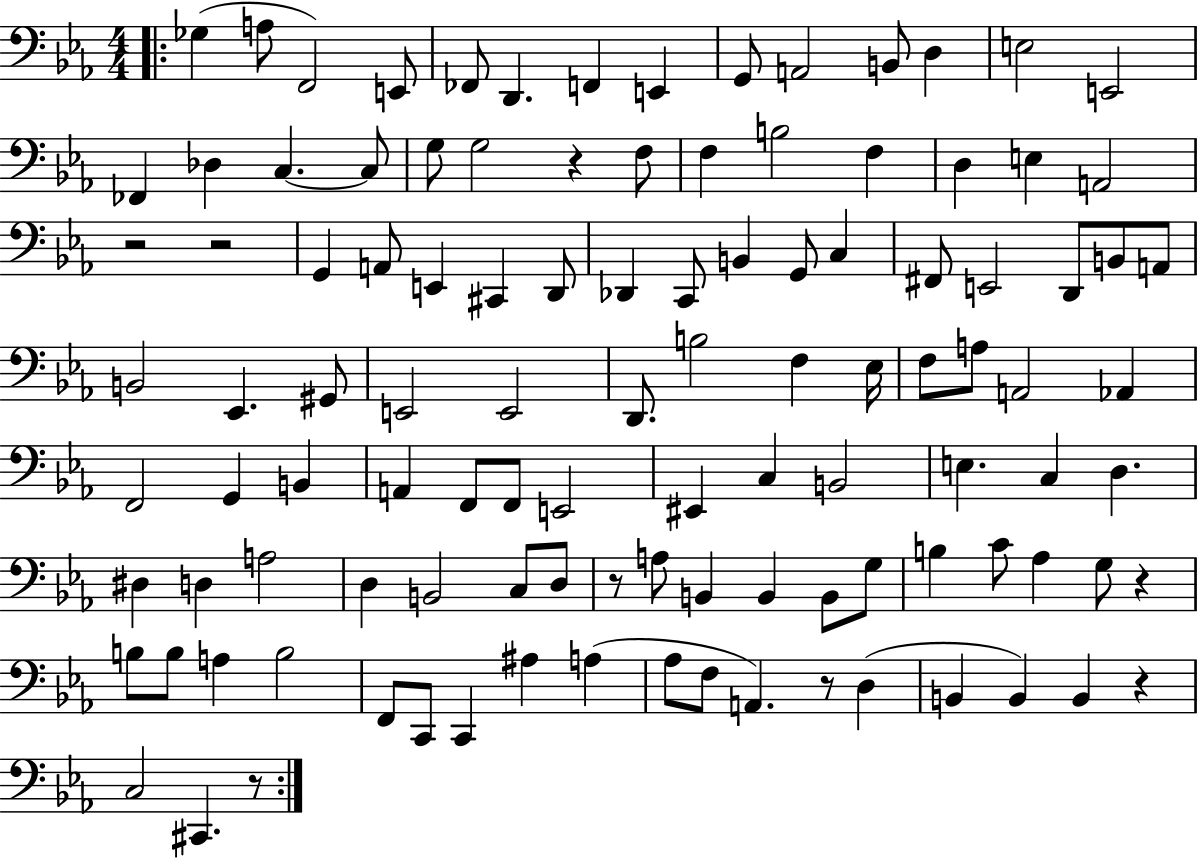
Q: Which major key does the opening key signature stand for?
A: Eb major